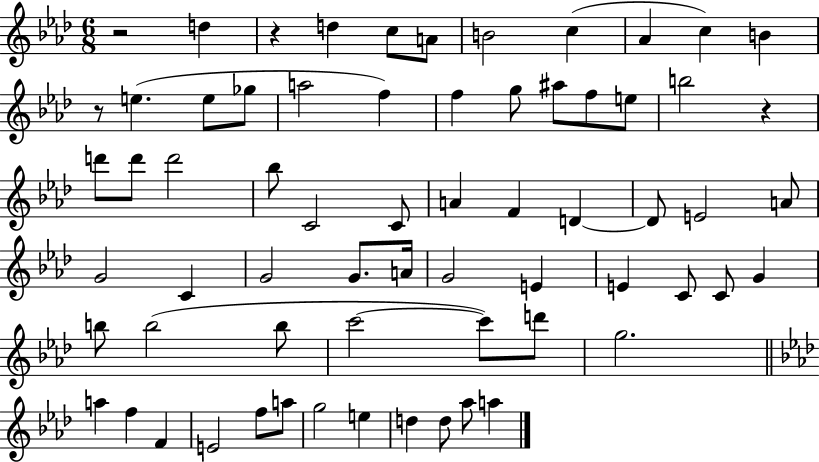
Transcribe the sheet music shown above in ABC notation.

X:1
T:
M:6/8
L:1/8
K:Ab
z4 =d2 | z2 =d2 c =A | =B4 (c2 | A2 c2) =B2 |
z (=e3 =e _g | =a4 f2) | f2 g ^a f =e | =b4 z2 |
=d' =d' =d'4 | b C4 C | =A2 F2 =D2- | =D =E4 =A |
G4 C2 | G4 G3/2 =A/2 | G4 =E2 | =E2 C C G2 |
=b (=b4 =b | c'4- c') =d' | g6 ||
K:Ab
=a2 f2 F2 | =E4 f =a | g4 =e2 | =d2 =d a =a2 |]